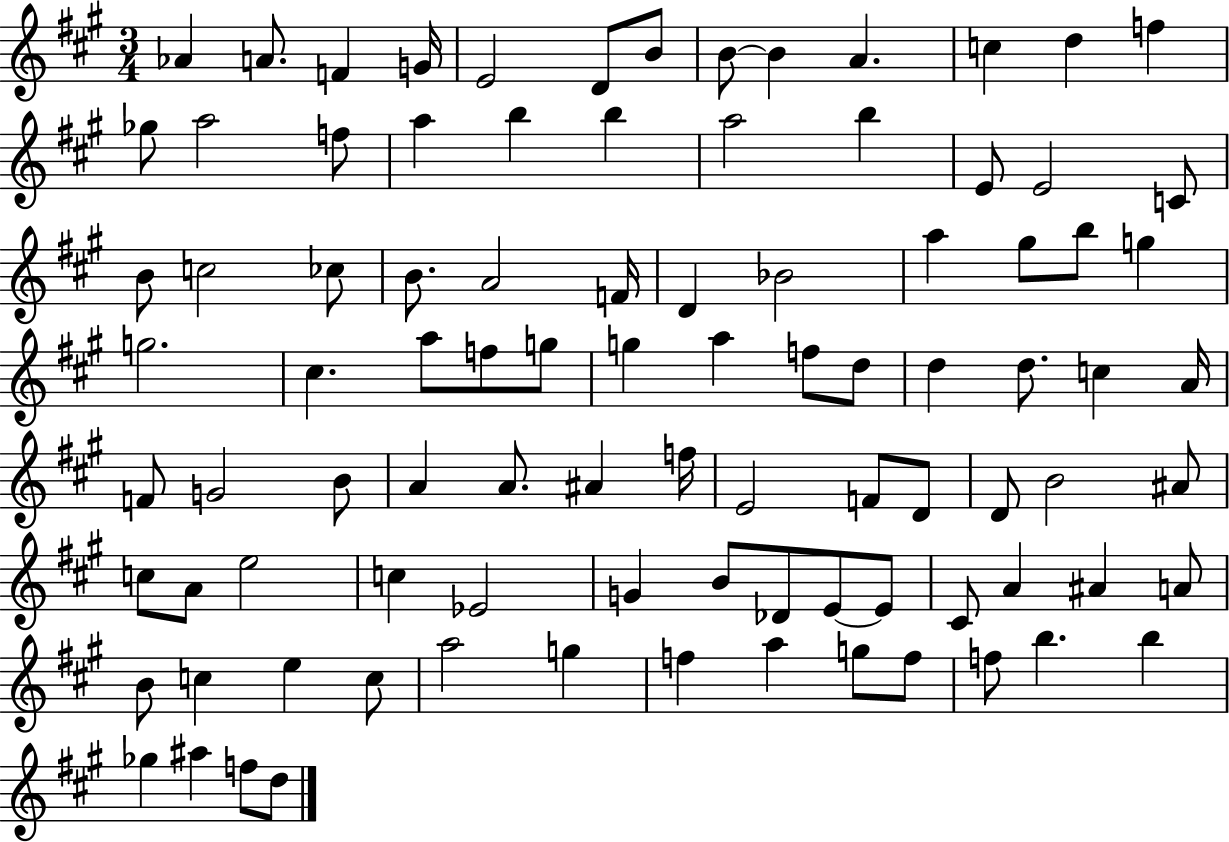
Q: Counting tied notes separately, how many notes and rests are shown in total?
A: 93